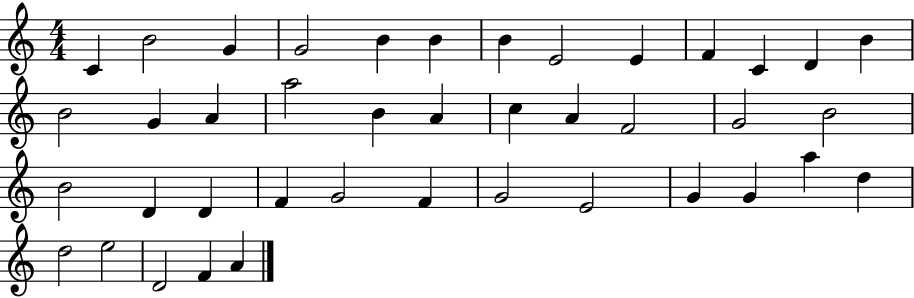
{
  \clef treble
  \numericTimeSignature
  \time 4/4
  \key c \major
  c'4 b'2 g'4 | g'2 b'4 b'4 | b'4 e'2 e'4 | f'4 c'4 d'4 b'4 | \break b'2 g'4 a'4 | a''2 b'4 a'4 | c''4 a'4 f'2 | g'2 b'2 | \break b'2 d'4 d'4 | f'4 g'2 f'4 | g'2 e'2 | g'4 g'4 a''4 d''4 | \break d''2 e''2 | d'2 f'4 a'4 | \bar "|."
}